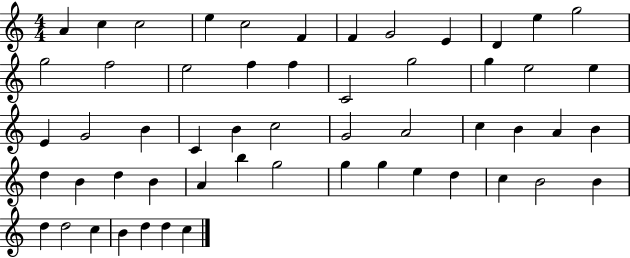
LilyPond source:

{
  \clef treble
  \numericTimeSignature
  \time 4/4
  \key c \major
  a'4 c''4 c''2 | e''4 c''2 f'4 | f'4 g'2 e'4 | d'4 e''4 g''2 | \break g''2 f''2 | e''2 f''4 f''4 | c'2 g''2 | g''4 e''2 e''4 | \break e'4 g'2 b'4 | c'4 b'4 c''2 | g'2 a'2 | c''4 b'4 a'4 b'4 | \break d''4 b'4 d''4 b'4 | a'4 b''4 g''2 | g''4 g''4 e''4 d''4 | c''4 b'2 b'4 | \break d''4 d''2 c''4 | b'4 d''4 d''4 c''4 | \bar "|."
}